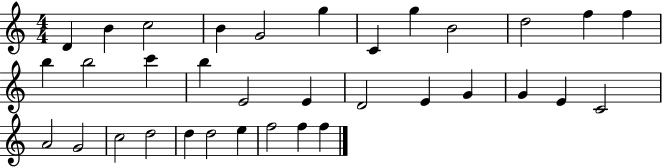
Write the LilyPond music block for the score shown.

{
  \clef treble
  \numericTimeSignature
  \time 4/4
  \key c \major
  d'4 b'4 c''2 | b'4 g'2 g''4 | c'4 g''4 b'2 | d''2 f''4 f''4 | \break b''4 b''2 c'''4 | b''4 e'2 e'4 | d'2 e'4 g'4 | g'4 e'4 c'2 | \break a'2 g'2 | c''2 d''2 | d''4 d''2 e''4 | f''2 f''4 f''4 | \break \bar "|."
}